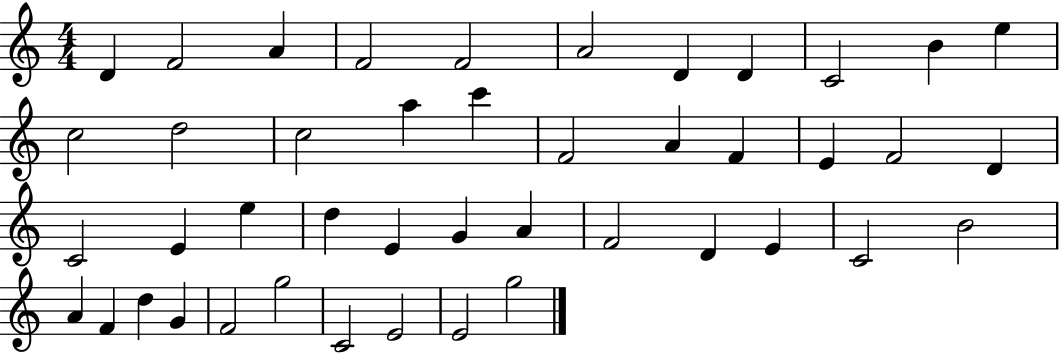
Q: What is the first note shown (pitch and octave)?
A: D4